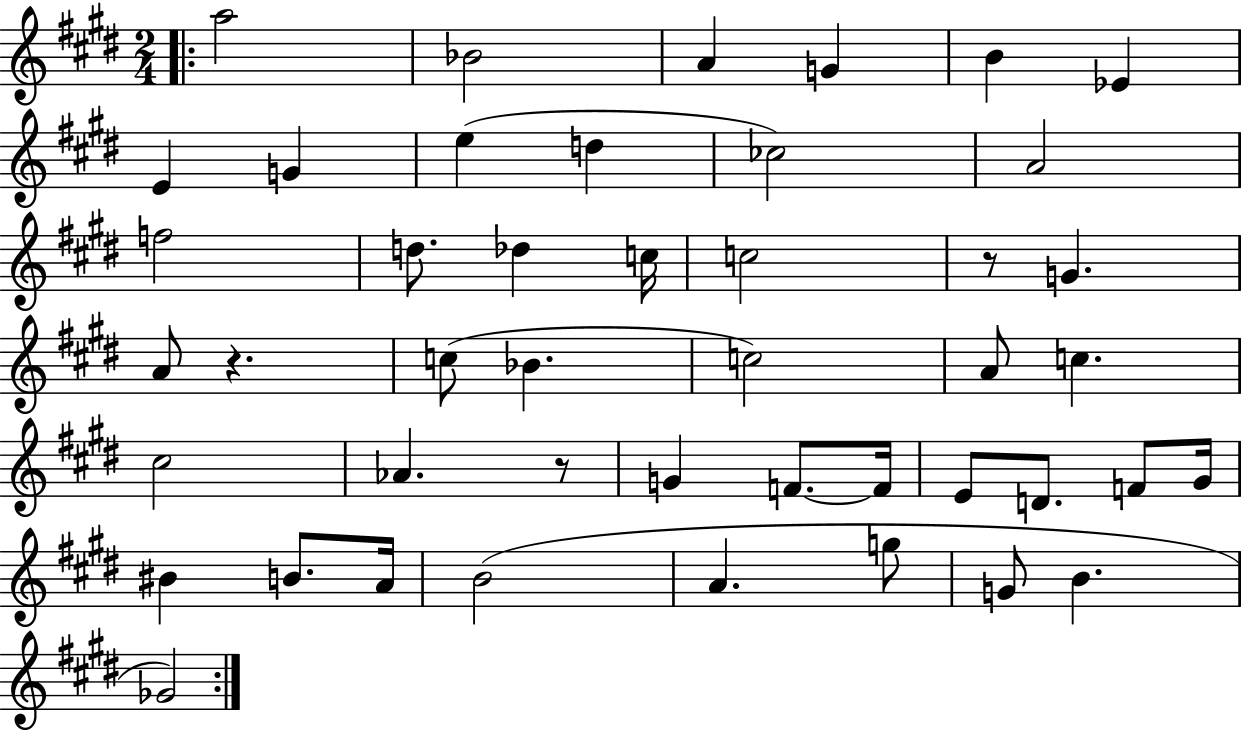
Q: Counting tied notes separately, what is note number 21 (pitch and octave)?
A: Bb4